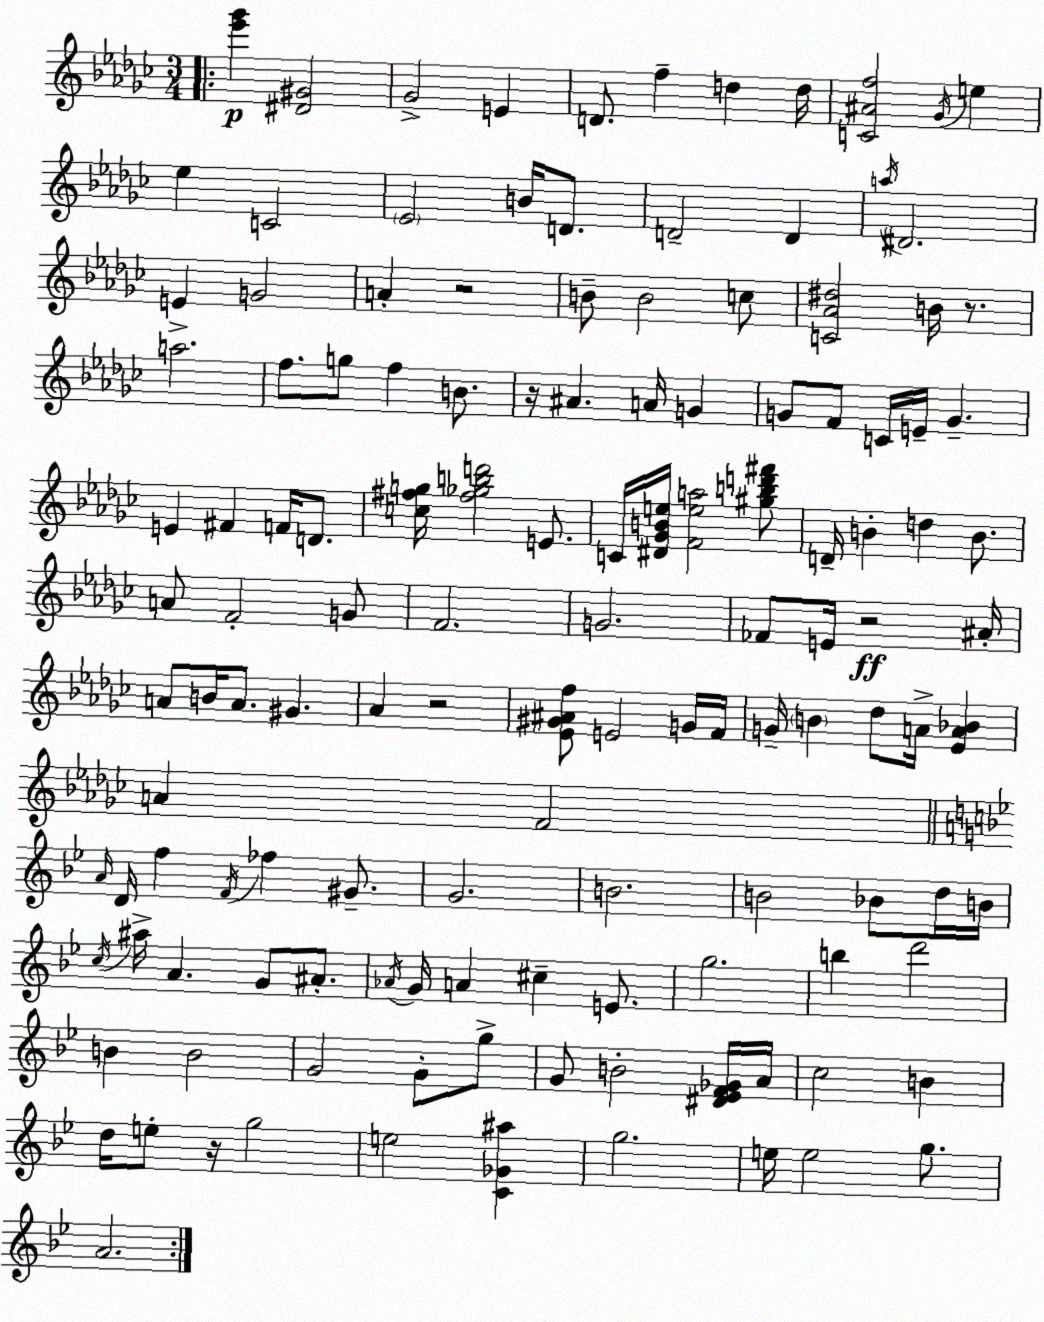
X:1
T:
M:3/4
L:1/8
K:Ebm
|: !p![e'g']2 [^D^G]4 | !accent!G4 =E2 | =D3/2 !tenuto!f2 =d2 =d/2 | [=C^Af]4 {/G/2} =e2 |
e2 =C4 | E4 =B/2 =D3/2 | !tenuto!=D4 =D2 | {/=a/2} ^D6 |
!accent!=E2 =G4 | .=A2 z4 | !tenuto!=B =B4 =c | [=CA^d]4 =B/2 z3/2 |
=a6 | f3/2 =g f2 =B3/2 | z/2 ^A3 =A/2 =G2 | =G F =C/2 !tenuto!=E/2 !tenuto!=G3 |
=E2 ^F2 =F/2 =D3/2 | [=c^f=g]/2 [^f_g=b=d']4 =E3/2 | =C/2 [^DG=B=e]/2 [F=e=a]4 [^g=b=d'^f'] | !tenuto!=D/2 .=B2 =d2 =B3/2 |
=A .F4 =G | F6 | =G6 | _F =E/2 !ff!z4 .^A/2 |
=A =B/2 =A3/2 ^G3 | A2 z4 | [E^G^Af] =E4 =G/2 F/2 | !tenuto!=G/2 =B2 d !accent!=A/2 [E=A_B]2 |
=A2 F4 ||
K:Bb
{A/2} D/2 f2 {/F/2} _f2 !tenuto!^G3/2 | G6 | =B6 | =B4 _B d/2 =B/2 |
{/c/2} !accent!^a/2 =A3 G .^A3/2 | {/_A/2} G/2 =A2 !tenuto!^c2 =E3/2 | g6 | =b2 d'4 |
=B2 =B4 | G4 .G !accent!g | G .=B4 [^DEF_G]/2 A/2 | c4 =B2 |
d/2 .=e z/2 g4 | =e4 [C_G^a]2 | g6 | =e/2 =e4 g3/2 |
A6 :|